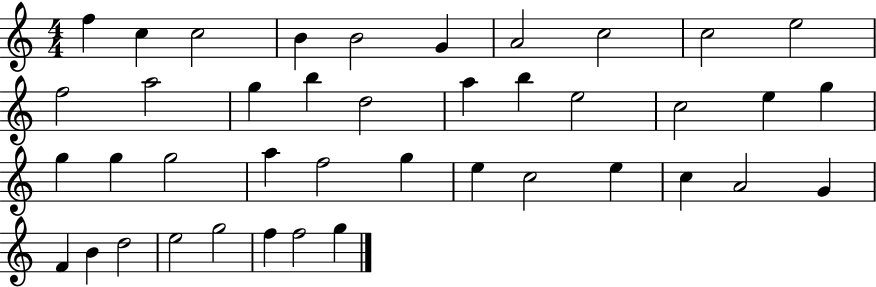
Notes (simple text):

F5/q C5/q C5/h B4/q B4/h G4/q A4/h C5/h C5/h E5/h F5/h A5/h G5/q B5/q D5/h A5/q B5/q E5/h C5/h E5/q G5/q G5/q G5/q G5/h A5/q F5/h G5/q E5/q C5/h E5/q C5/q A4/h G4/q F4/q B4/q D5/h E5/h G5/h F5/q F5/h G5/q